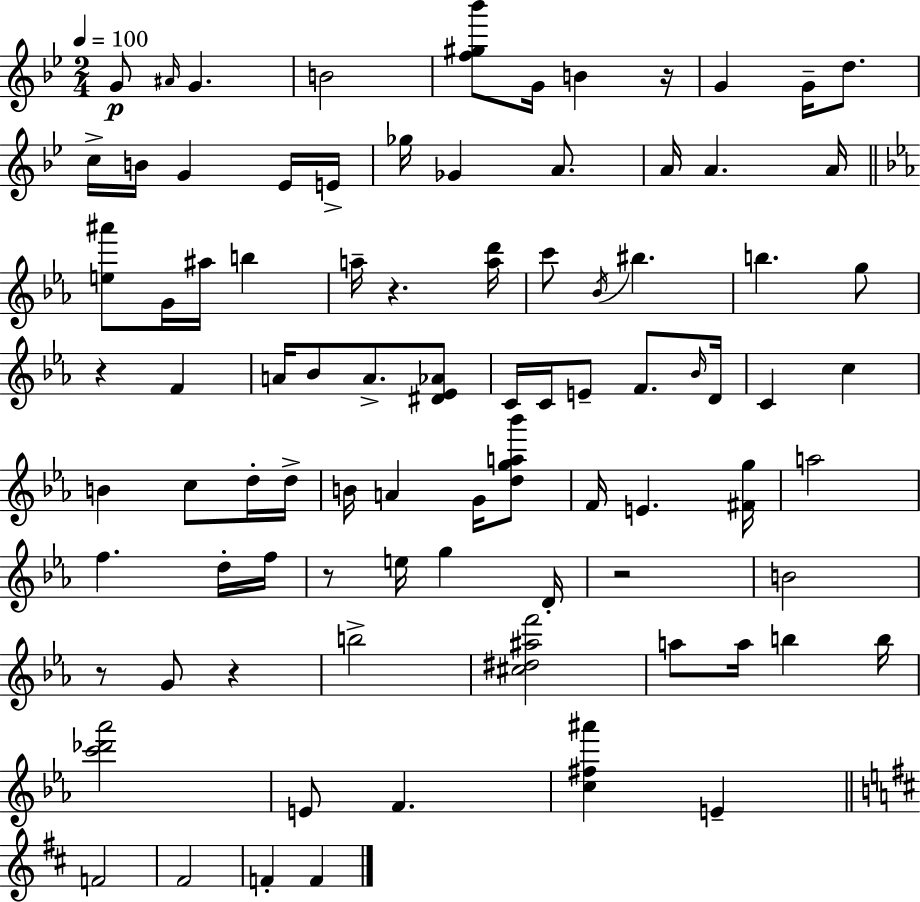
G4/e {A#4/s} G4/q. B4/h [F5,G#5,Bb6]/e G4/s B4/q R/s G4/q G4/s D5/e. C5/s B4/s G4/q Eb4/s E4/s Gb5/s Gb4/q A4/e. A4/s A4/q. A4/s [E5,A#6]/e G4/s A#5/s B5/q A5/s R/q. [A5,D6]/s C6/e {Bb4/s} B#5/q. B5/q. G5/e R/q F4/q A4/s Bb4/e A4/e. [D#4,Eb4,Ab4]/e C4/s C4/s E4/e F4/e. {Bb4/s} D4/s C4/q C5/q B4/q C5/e D5/s D5/s B4/s A4/q G4/s [D5,G5,A5,Bb6]/e F4/s E4/q. [F#4,G5]/s A5/h F5/q. D5/s F5/s R/e E5/s G5/q D4/s R/h B4/h R/e G4/e R/q B5/h [C#5,D#5,A#5,F6]/h A5/e A5/s B5/q B5/s [C6,Db6,Ab6]/h E4/e F4/q. [C5,F#5,A#6]/q E4/q F4/h F#4/h F4/q F4/q